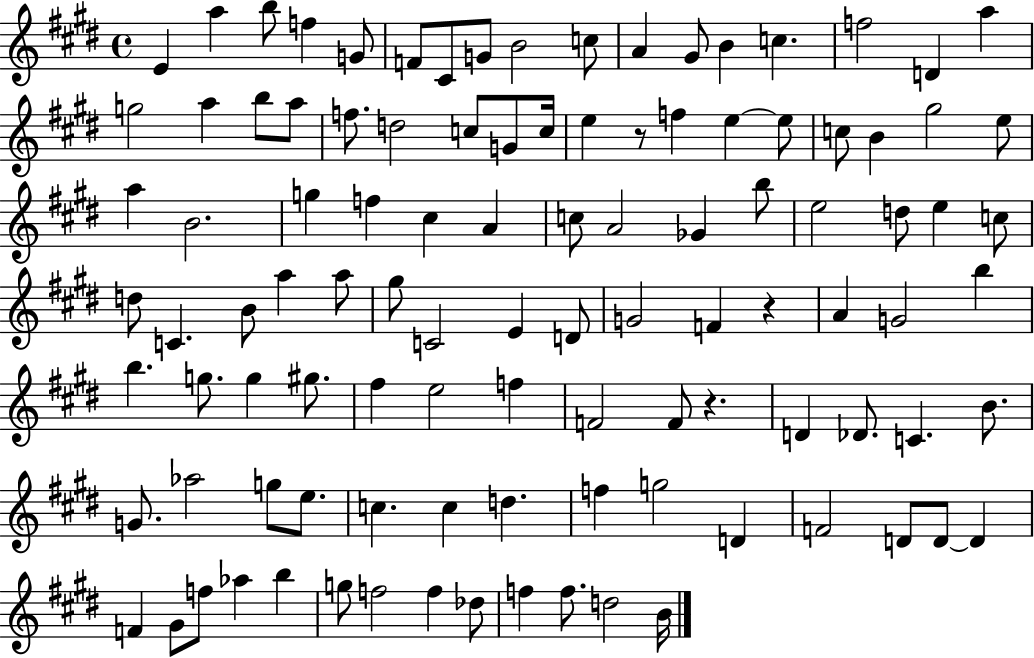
X:1
T:
M:C
L:1/8
K:E
E2 a2 b =f2 =G | =F C =G B4 =c | A2 G B2 =c3 | =f4 =D2 a2 |
=g4 a2 b a | =f3/2 =d4 =c =G =c/2 | e2 z =f2 e2- e | =c B2 g4 e |
a2 B6 | =g2 =f2 c2 A2 | =c A4 _G2 b | e4 =d e2 =c |
=d =C3 B a2 a | g =C4 E2 =D | =G4 =F2 z2 | A2 =G4 b2 |
b3 =g3/2 =g2 ^g3/2 | f2 e4 =f2 | =F4 =F z3 | =D2 _D3/2 =C3 B3/2 |
=G3/2 _a4 =g e3/2 | =c3 =c2 =d3 | =f2 =g4 =D2 | =F4 =D =D- =D2 |
=F2 G =f _a2 b2 | =g =f4 =f2 _d | =f2 =f3/2 =d4 B/2 |]